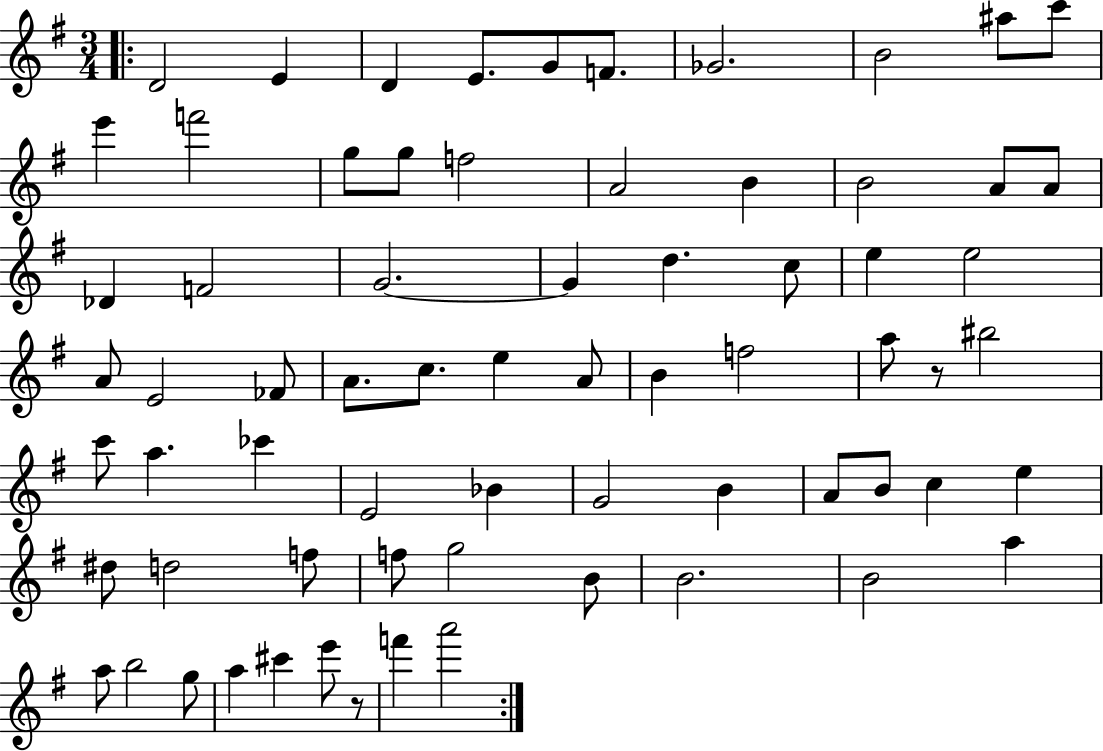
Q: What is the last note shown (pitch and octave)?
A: A6